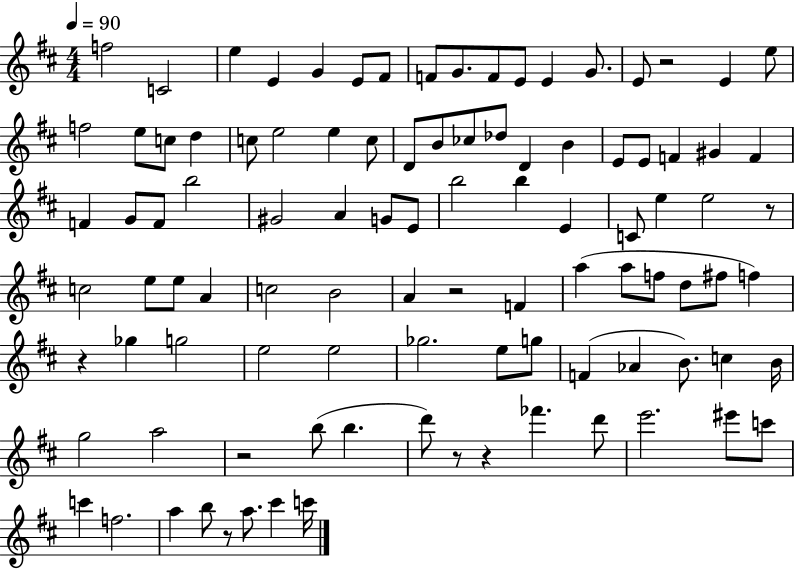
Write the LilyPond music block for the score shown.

{
  \clef treble
  \numericTimeSignature
  \time 4/4
  \key d \major
  \tempo 4 = 90
  f''2 c'2 | e''4 e'4 g'4 e'8 fis'8 | f'8 g'8. f'8 e'8 e'4 g'8. | e'8 r2 e'4 e''8 | \break f''2 e''8 c''8 d''4 | c''8 e''2 e''4 c''8 | d'8 b'8 ces''8 des''8 d'4 b'4 | e'8 e'8 f'4 gis'4 f'4 | \break f'4 g'8 f'8 b''2 | gis'2 a'4 g'8 e'8 | b''2 b''4 e'4 | c'8 e''4 e''2 r8 | \break c''2 e''8 e''8 a'4 | c''2 b'2 | a'4 r2 f'4 | a''4( a''8 f''8 d''8 fis''8 f''4) | \break r4 ges''4 g''2 | e''2 e''2 | ges''2. e''8 g''8 | f'4( aes'4 b'8.) c''4 b'16 | \break g''2 a''2 | r2 b''8( b''4. | d'''8) r8 r4 fes'''4. d'''8 | e'''2. eis'''8 c'''8 | \break c'''4 f''2. | a''4 b''8 r8 a''8. cis'''4 c'''16 | \bar "|."
}